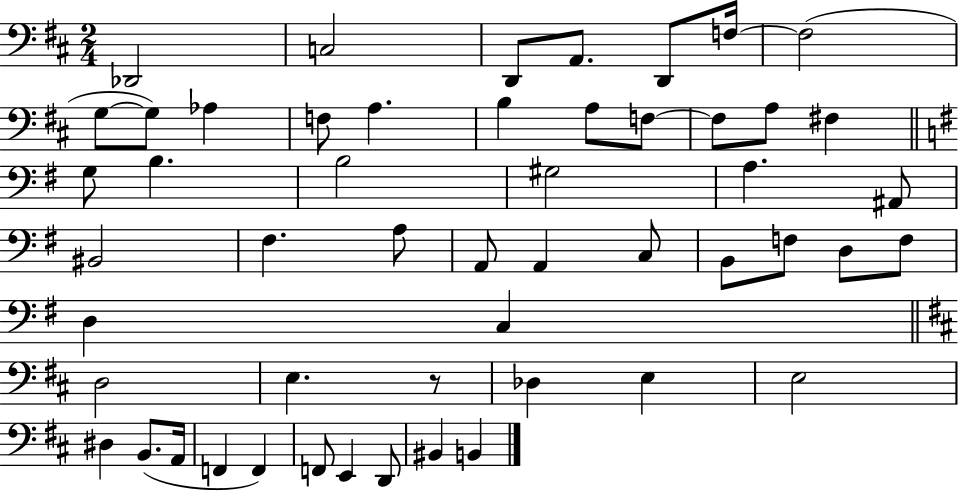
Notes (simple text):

Db2/h C3/h D2/e A2/e. D2/e F3/s F3/h G3/e G3/e Ab3/q F3/e A3/q. B3/q A3/e F3/e F3/e A3/e F#3/q G3/e B3/q. B3/h G#3/h A3/q. A#2/e B#2/h F#3/q. A3/e A2/e A2/q C3/e B2/e F3/e D3/e F3/e D3/q C3/q D3/h E3/q. R/e Db3/q E3/q E3/h D#3/q B2/e. A2/s F2/q F2/q F2/e E2/q D2/e B#2/q B2/q